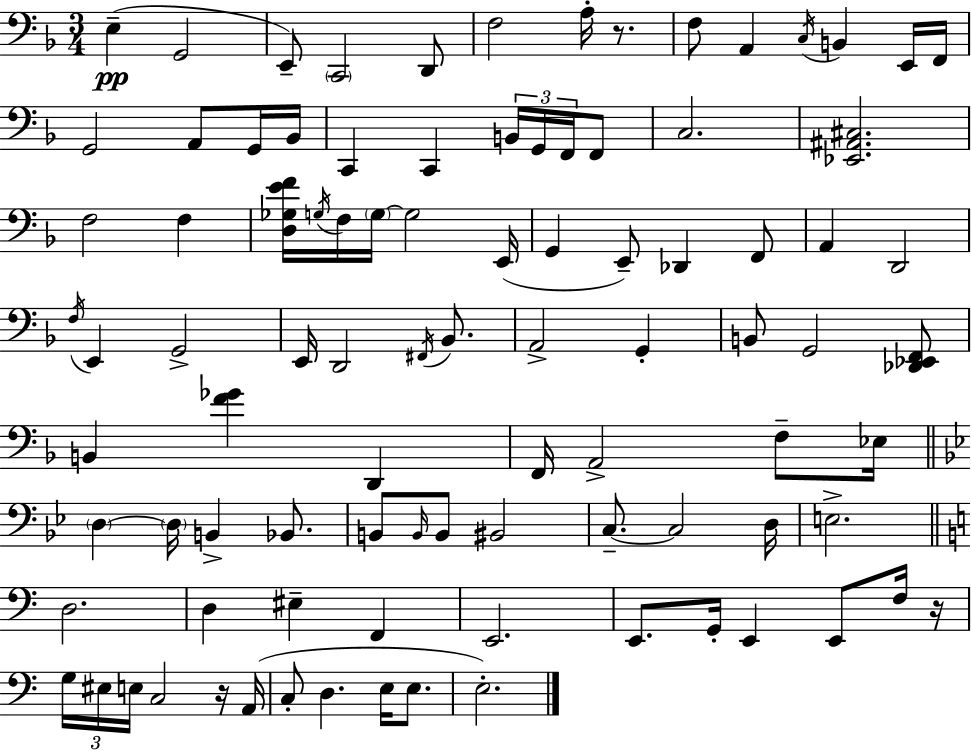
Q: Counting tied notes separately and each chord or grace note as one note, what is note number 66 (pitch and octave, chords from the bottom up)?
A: B#2